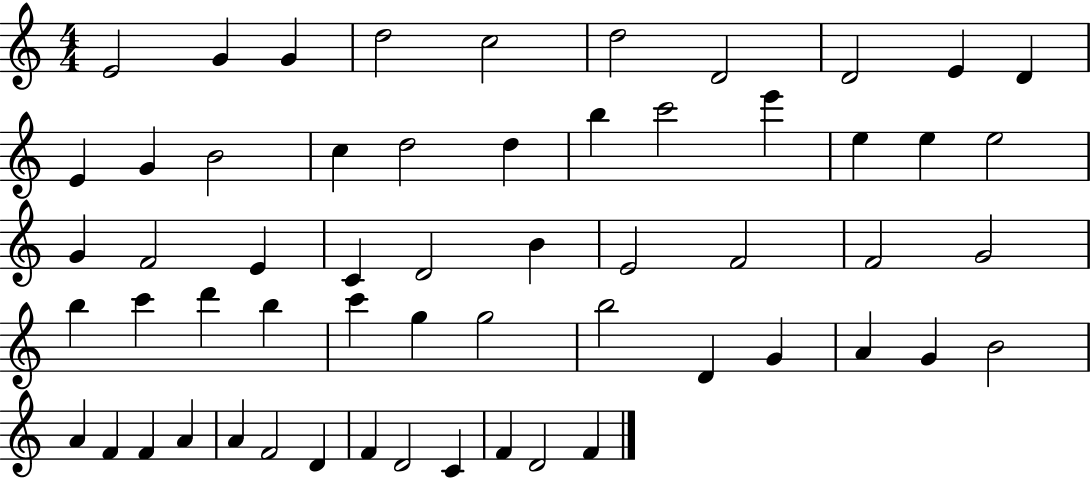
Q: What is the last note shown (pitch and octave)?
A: F4